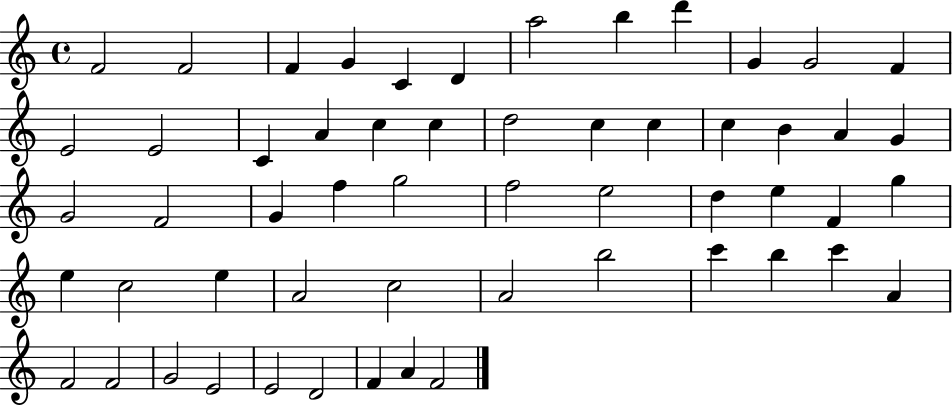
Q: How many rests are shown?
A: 0